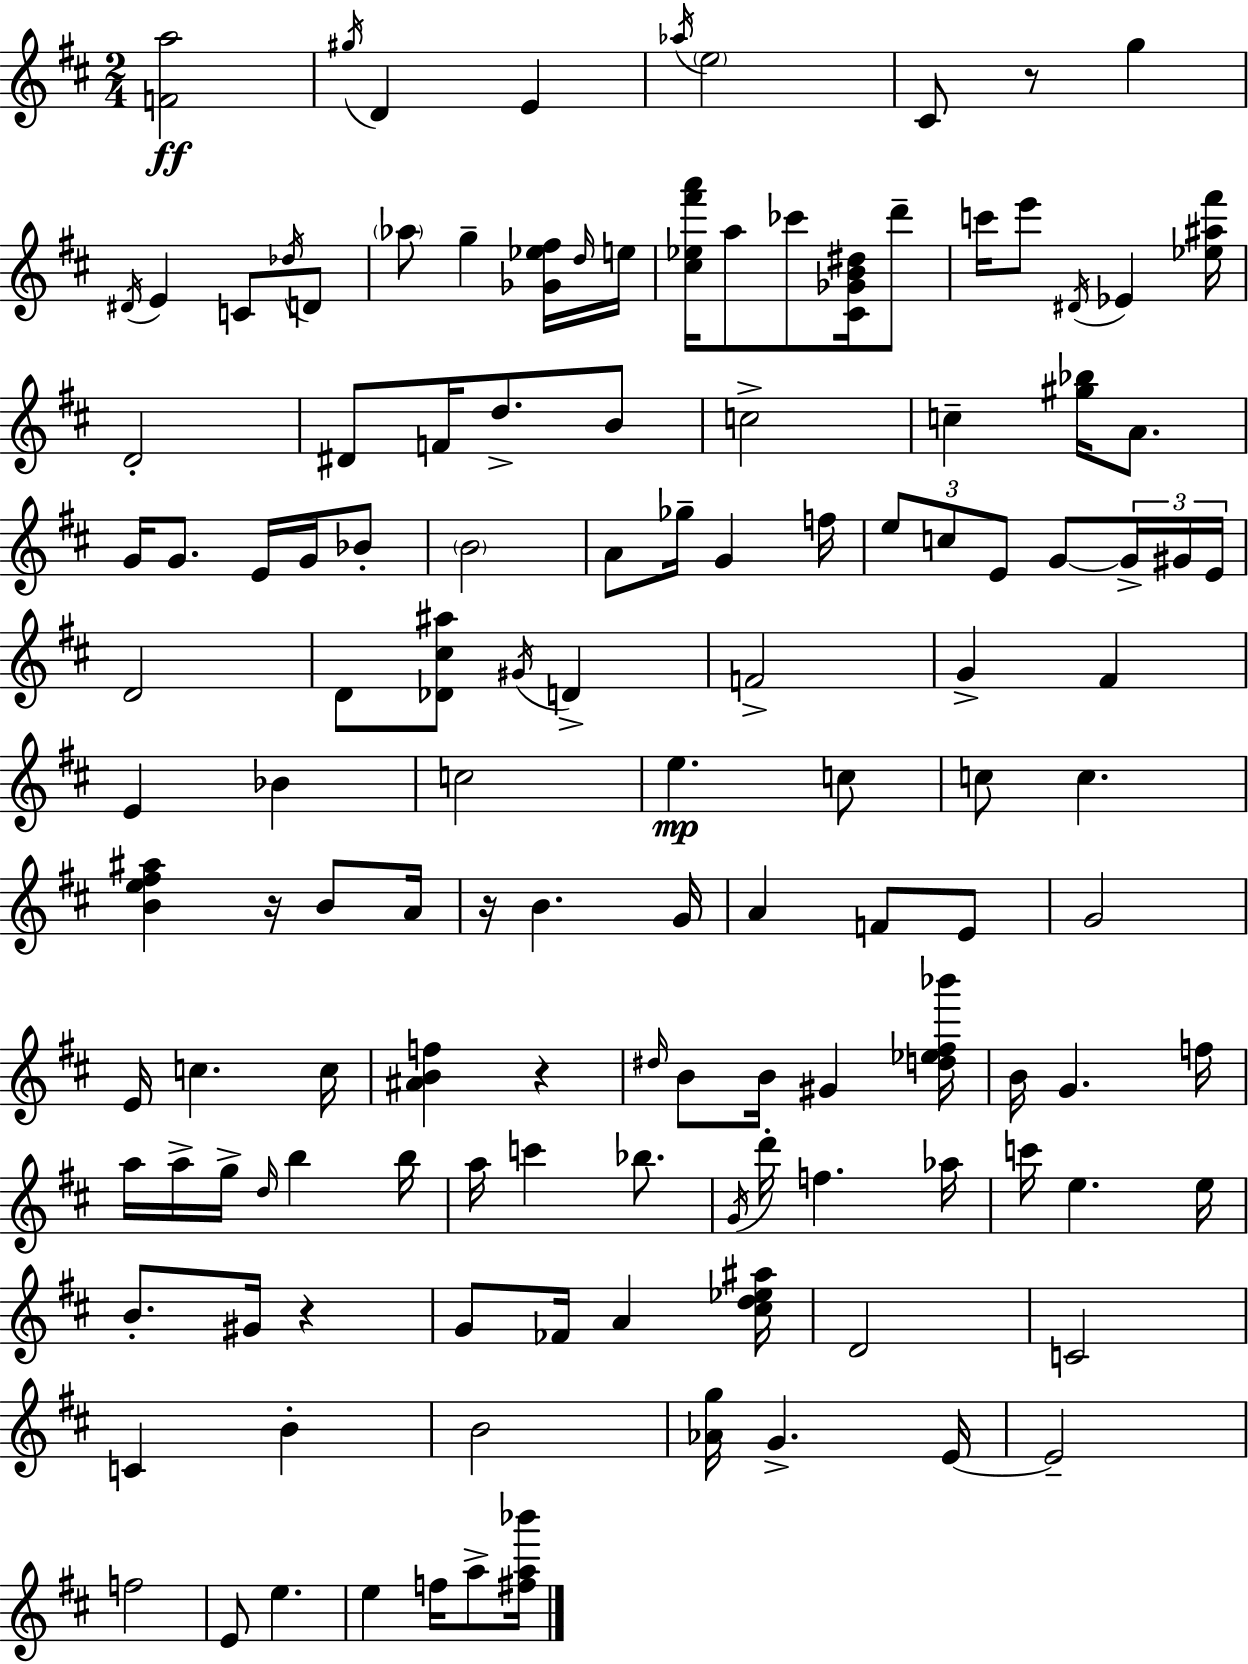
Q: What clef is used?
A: treble